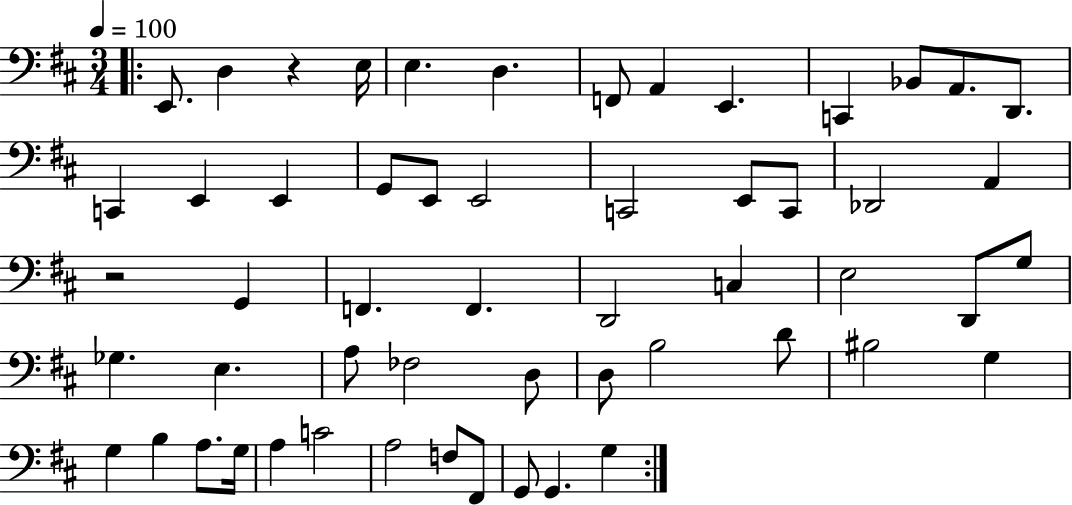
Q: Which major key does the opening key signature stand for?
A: D major